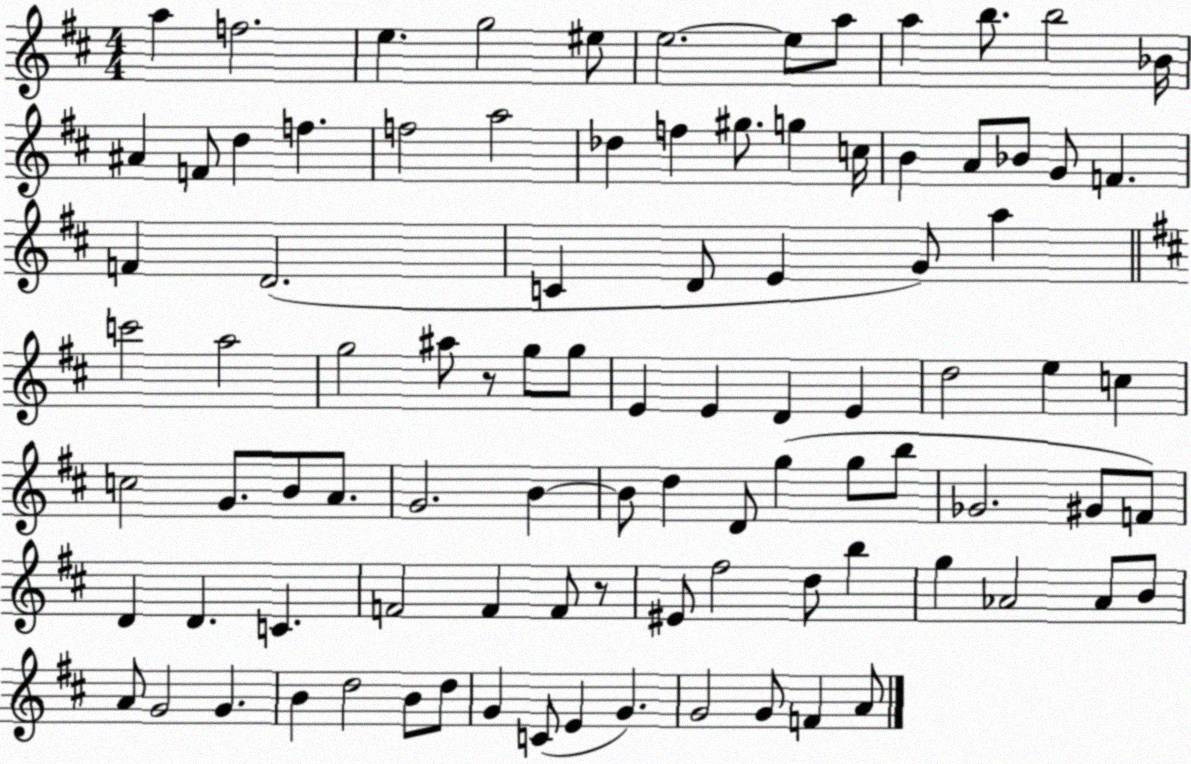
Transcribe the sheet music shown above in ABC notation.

X:1
T:
M:4/4
L:1/8
K:D
a2 =f6 | e3 g4 ^e | e6- e a | a2 b3/2 b4 _B/2 |
^A2 =F d2 =f3 | =f4 a4 | _d2 =f2 ^g3/2 =g2 =c/2 | B2 A _B G =F3 |
=F2 (D6 | =C2 D E2 G) a2 ||
K:D
=c'4 a4 | g4 ^a z g g | E2 E2 D2 E2 | d4 e2 =c2 |
=c4 G3/2 B A3/2 | G6 B2- | B d2 D (g2 g b | _G6 ^G =F) |
D2 D3 =C3 | =F4 =F2 =F z | ^E f4 d b2 | g2 _A4 _A B |
A G4 G3 | B2 d4 B d | G2 (=C E2 G3) | G4 G =F2 A |]